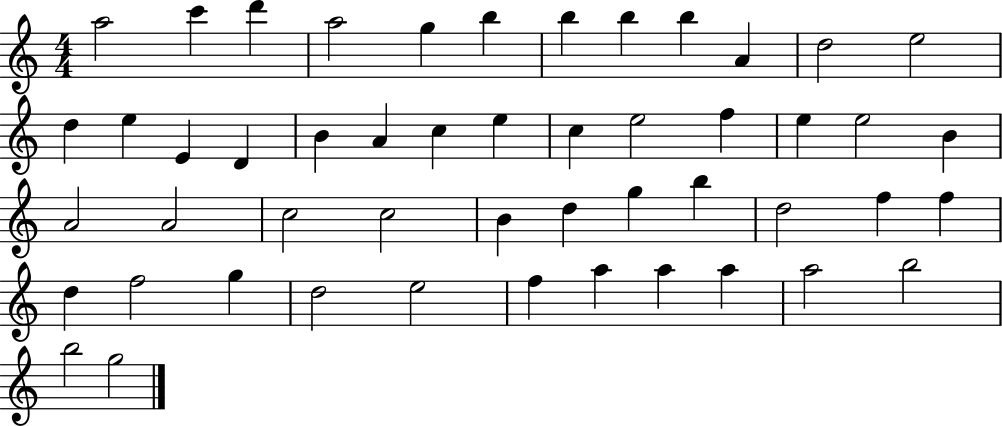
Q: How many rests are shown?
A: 0